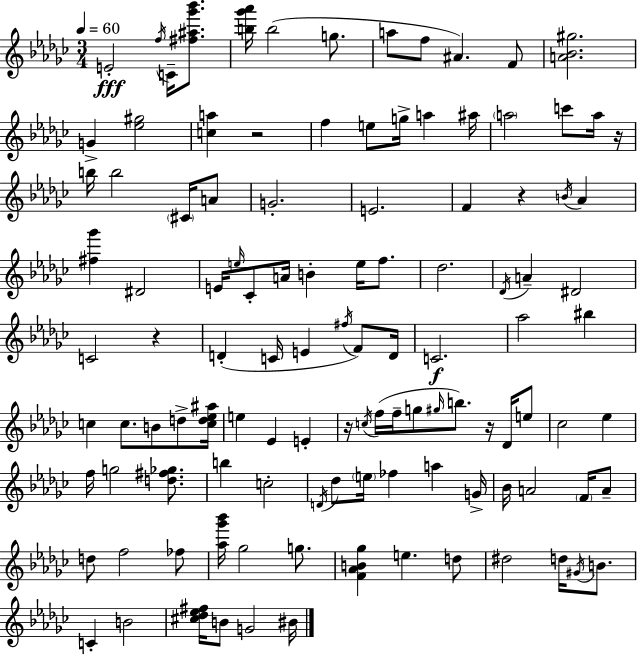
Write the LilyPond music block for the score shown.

{
  \clef treble
  \numericTimeSignature
  \time 3/4
  \key ees \minor
  \tempo 4 = 60
  e'2-.\fff \acciaccatura { f''16 } c'16-- <fis'' ais'' ges''' bes'''>8. | <b'' ges''' aes'''>16 b''2( g''8. | a''8 f''8 ais'4.) f'8 | <a' bes' gis''>2. | \break g'4-> <ees'' gis''>2 | <c'' a''>4 r2 | f''4 e''8 g''16-> a''4 ais''16 | \parenthesize a''2 c'''8 a''16 r16 | \break b''16 b''2 \parenthesize cis'16 a'8 | g'2.-. | e'2. | f'4 r4 \acciaccatura { b'16 } aes'4 | \break <fis'' ges'''>4 dis'2 | e'16 \grace { e''16 } ces'8-. a'16 b'4-. e''16 f''8. | des''2. | \acciaccatura { des'16 } a'4-- dis'2 | \break c'2 r4 | d'4-.( c'16 e'4 \acciaccatura { fis''16 }) f'8 d'16 | c'2.\f | aes''2 bis''4 | \break c''4 c''8. b'8 d''8-> <c'' d'' ees'' ais''>16 | e''4 ees'4 e'4-. | r16 \acciaccatura { c''16 } f''16( f''16-- g''8 \grace { gis''16 }) b''8. r16 des'16 e''8 | ces''2 ees''4 | \break f''16 g''2 <d'' fis'' ges''>8. | b''4 c''2-. | \acciaccatura { d'16 } des''8 \parenthesize e''16 fes''4 a''4 g'16-> | bes'16 a'2 \parenthesize f'16 a'8-- | \break d''8 f''2 fes''8 | <aes'' ges''' bes'''>16 ges''2 g''8. | <f' aes' b' ges''>4 e''4. d''8 | dis''2 d''16 \acciaccatura { gis'16 } b'8. | \break c'4-. b'2 | <cis'' des'' ees'' fis''>16 b'8 g'2 bis'16 | \bar "|."
}